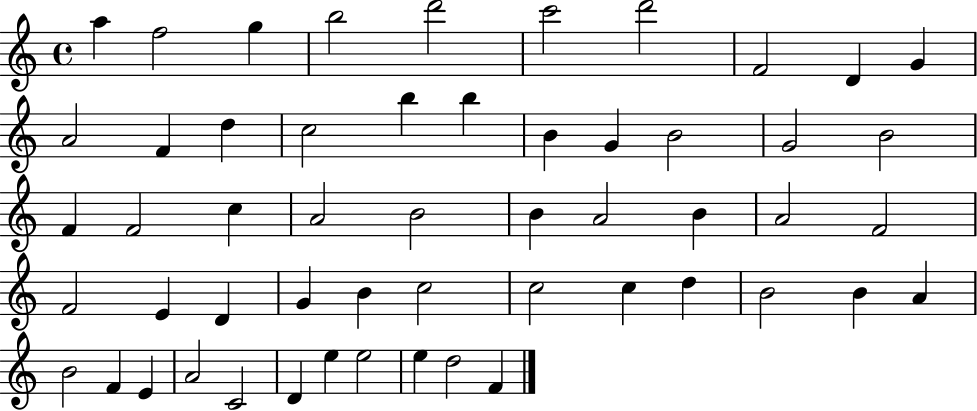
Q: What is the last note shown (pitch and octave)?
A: F4